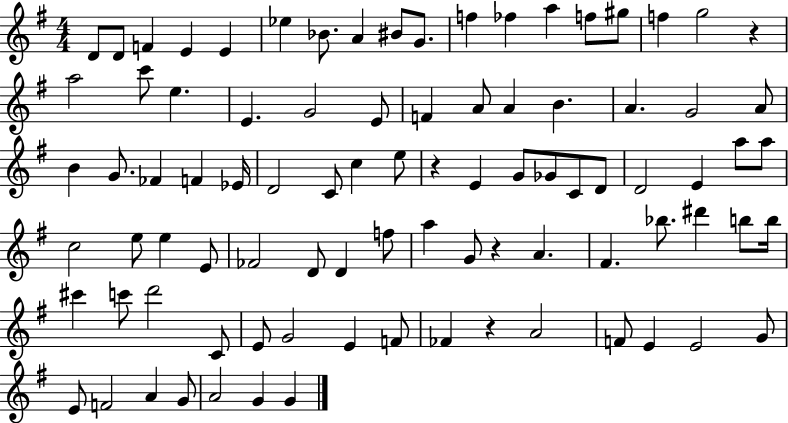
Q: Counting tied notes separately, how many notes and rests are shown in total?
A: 89